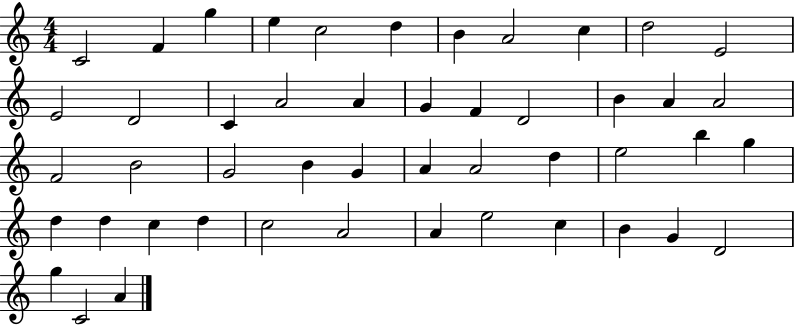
C4/h F4/q G5/q E5/q C5/h D5/q B4/q A4/h C5/q D5/h E4/h E4/h D4/h C4/q A4/h A4/q G4/q F4/q D4/h B4/q A4/q A4/h F4/h B4/h G4/h B4/q G4/q A4/q A4/h D5/q E5/h B5/q G5/q D5/q D5/q C5/q D5/q C5/h A4/h A4/q E5/h C5/q B4/q G4/q D4/h G5/q C4/h A4/q